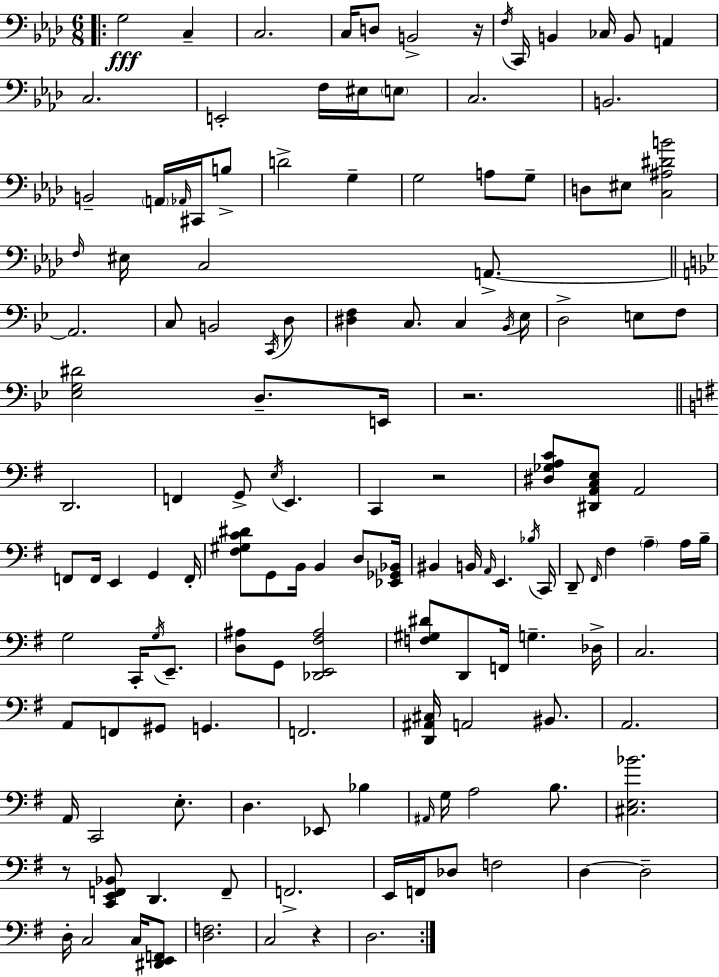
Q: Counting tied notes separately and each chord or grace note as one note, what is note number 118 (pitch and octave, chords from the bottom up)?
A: [C2,E2,F2,Bb2]